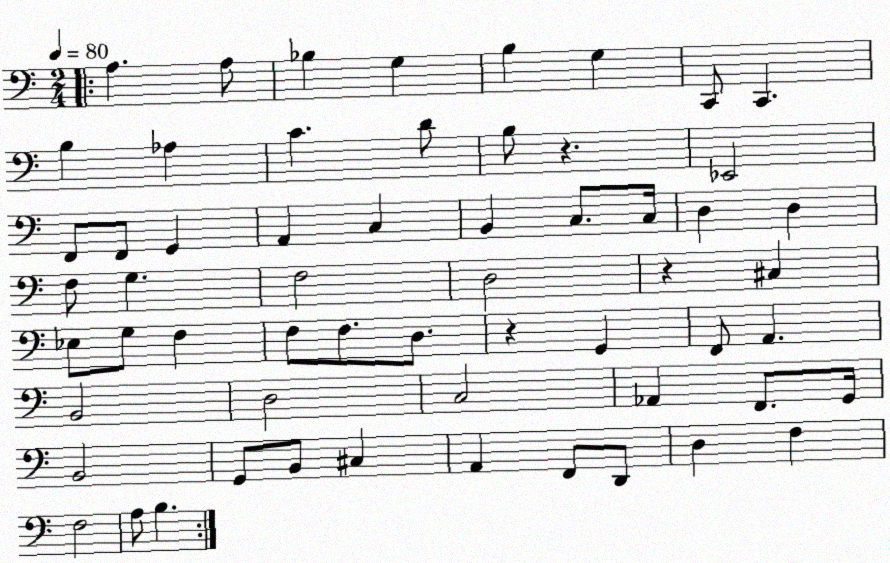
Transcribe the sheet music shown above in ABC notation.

X:1
T:
M:2/4
L:1/8
Q:1/4=80
K:C clef=bass
|: A,3 A, | _B,2 G,2 | B,2 G,2 | C,, C,,3 |
B,2 _A,2 | C3 D | B, z3 | _E,,4 |
F,, F,, G,,2 | A,,2 C,2 | B,,2 C,3/2 C,/2 | D,2 D,2 |
F, G,3 | F,4 | D,4 | z2 ^C,2 |
_E, G, F,2 | F, F,3/2 D,3/2 | z2 G,,2 | F,, A,,3 |
B,,4 | D,4 | C,4 | _A,,2 F,,3/2 G,,/2 |
B,,4 | G,, B,, ^C,2 | A,,2 F,, D,, | D,2 F,2 |
F,4 | A, B,3 :|